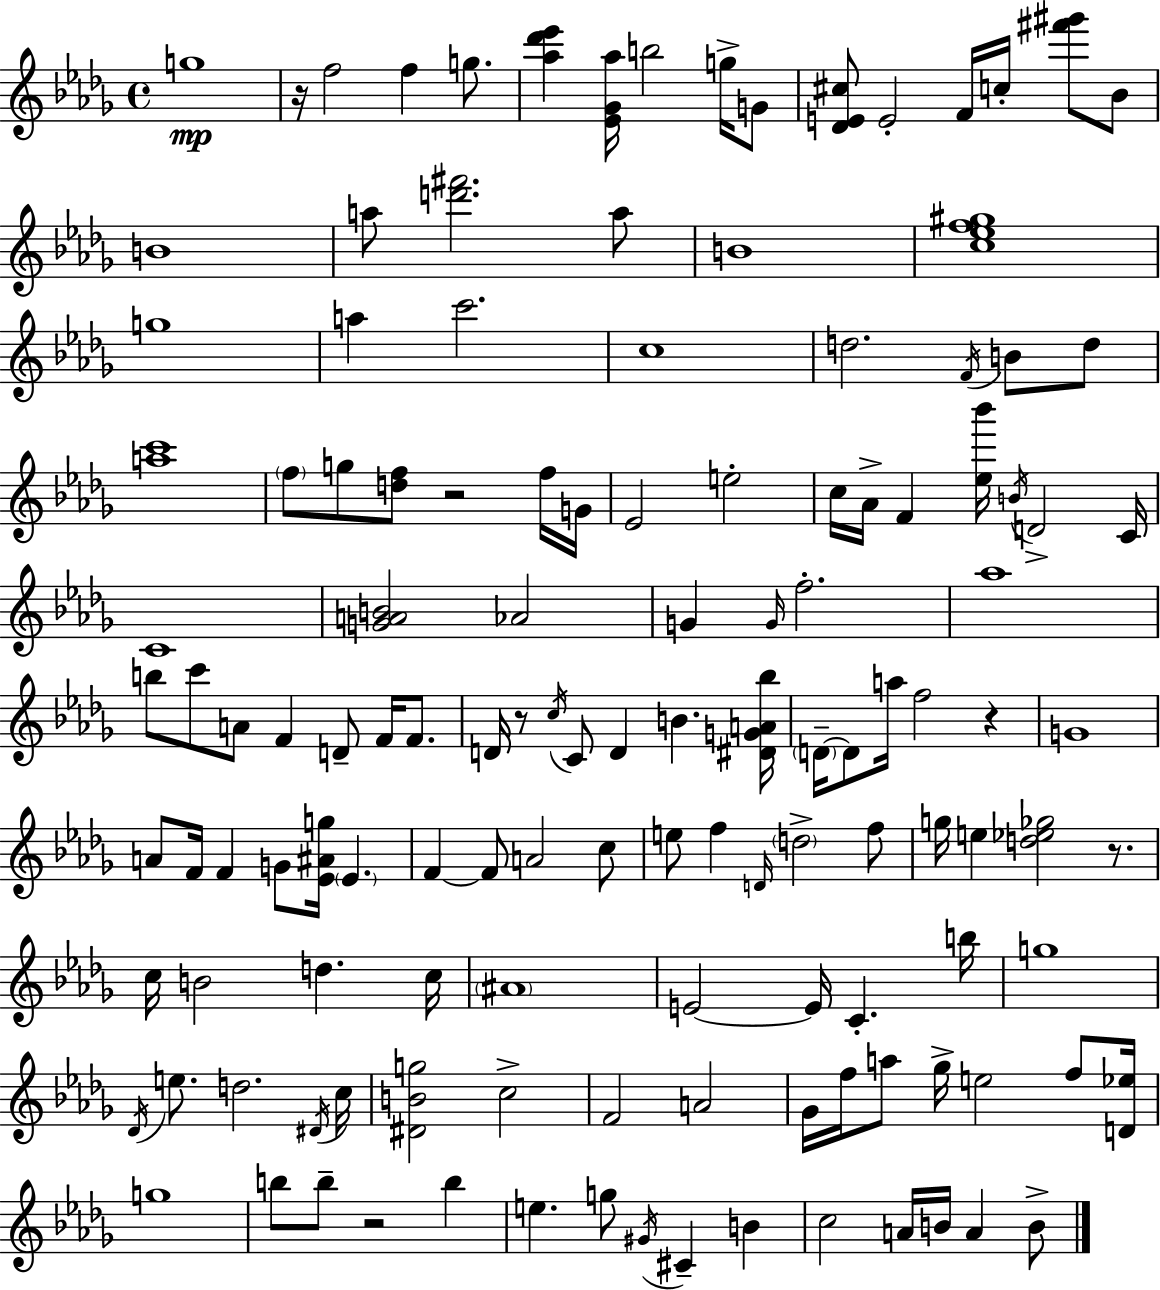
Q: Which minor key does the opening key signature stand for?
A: Bb minor